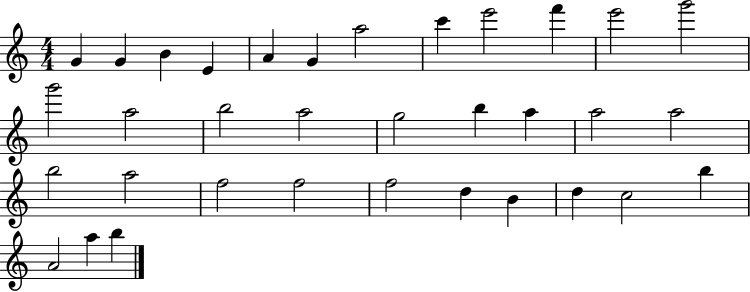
G4/q G4/q B4/q E4/q A4/q G4/q A5/h C6/q E6/h F6/q E6/h G6/h G6/h A5/h B5/h A5/h G5/h B5/q A5/q A5/h A5/h B5/h A5/h F5/h F5/h F5/h D5/q B4/q D5/q C5/h B5/q A4/h A5/q B5/q